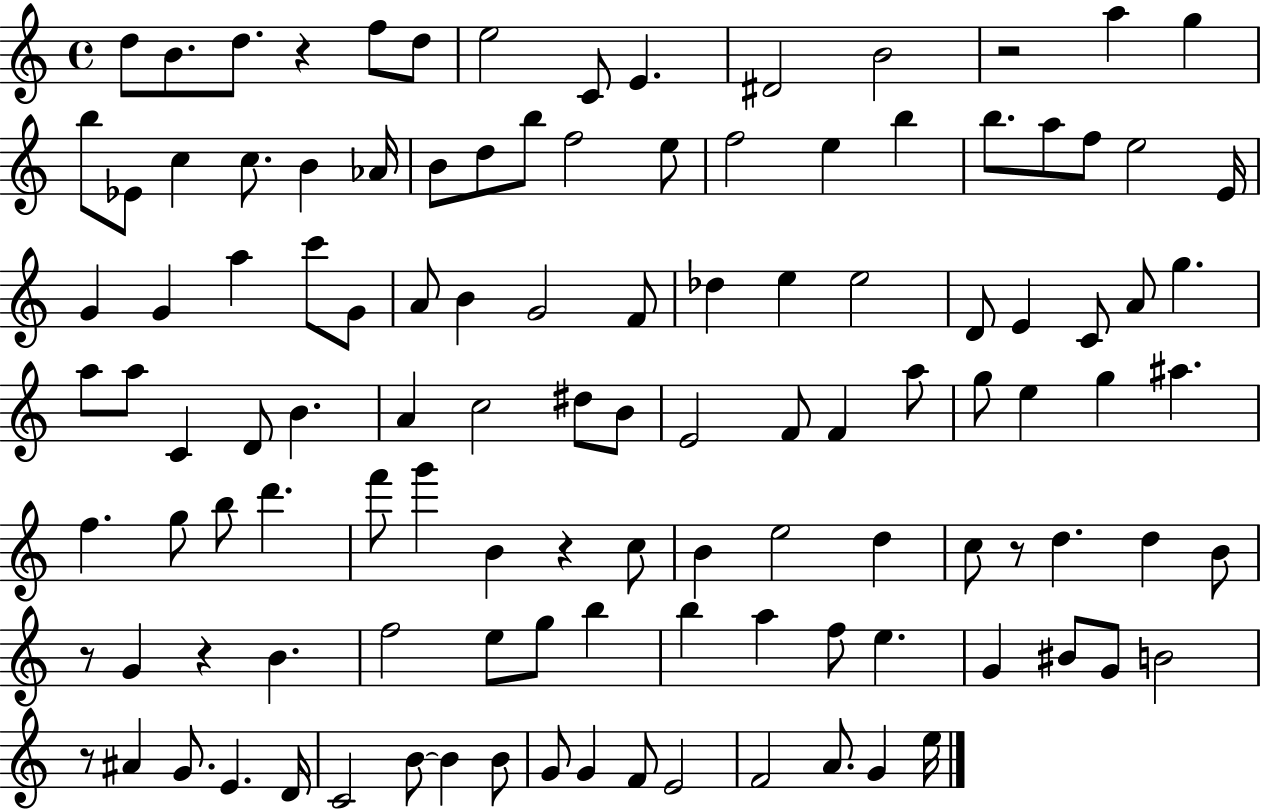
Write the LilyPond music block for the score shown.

{
  \clef treble
  \time 4/4
  \defaultTimeSignature
  \key c \major
  d''8 b'8. d''8. r4 f''8 d''8 | e''2 c'8 e'4. | dis'2 b'2 | r2 a''4 g''4 | \break b''8 ees'8 c''4 c''8. b'4 aes'16 | b'8 d''8 b''8 f''2 e''8 | f''2 e''4 b''4 | b''8. a''8 f''8 e''2 e'16 | \break g'4 g'4 a''4 c'''8 g'8 | a'8 b'4 g'2 f'8 | des''4 e''4 e''2 | d'8 e'4 c'8 a'8 g''4. | \break a''8 a''8 c'4 d'8 b'4. | a'4 c''2 dis''8 b'8 | e'2 f'8 f'4 a''8 | g''8 e''4 g''4 ais''4. | \break f''4. g''8 b''8 d'''4. | f'''8 g'''4 b'4 r4 c''8 | b'4 e''2 d''4 | c''8 r8 d''4. d''4 b'8 | \break r8 g'4 r4 b'4. | f''2 e''8 g''8 b''4 | b''4 a''4 f''8 e''4. | g'4 bis'8 g'8 b'2 | \break r8 ais'4 g'8. e'4. d'16 | c'2 b'8~ b'4 b'8 | g'8 g'4 f'8 e'2 | f'2 a'8. g'4 e''16 | \break \bar "|."
}